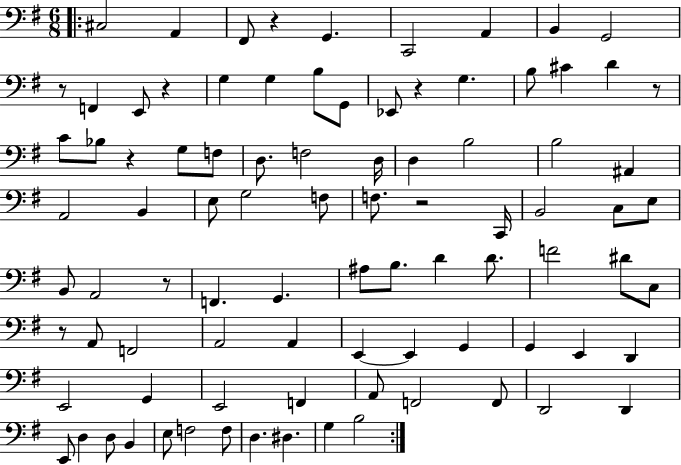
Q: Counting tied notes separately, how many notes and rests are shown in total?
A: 90